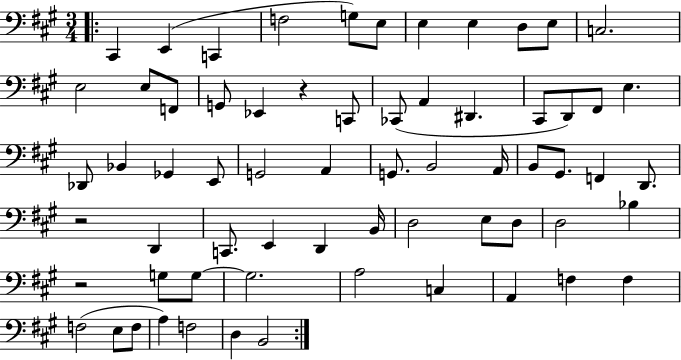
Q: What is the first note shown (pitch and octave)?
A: C#2